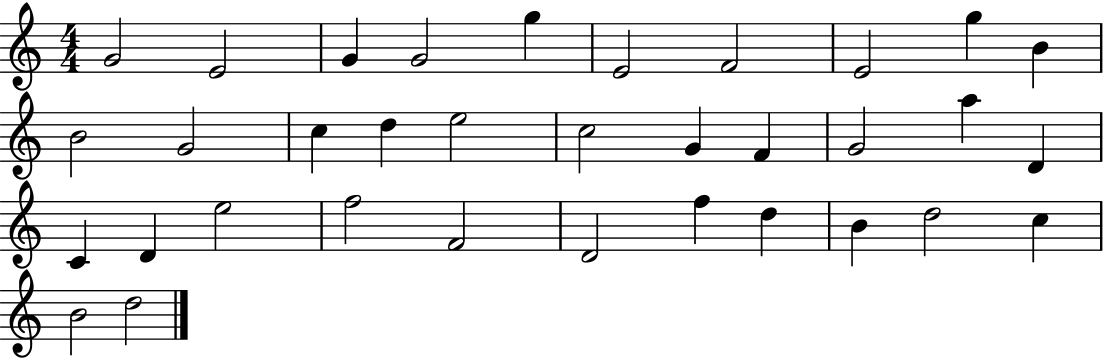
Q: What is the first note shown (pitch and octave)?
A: G4